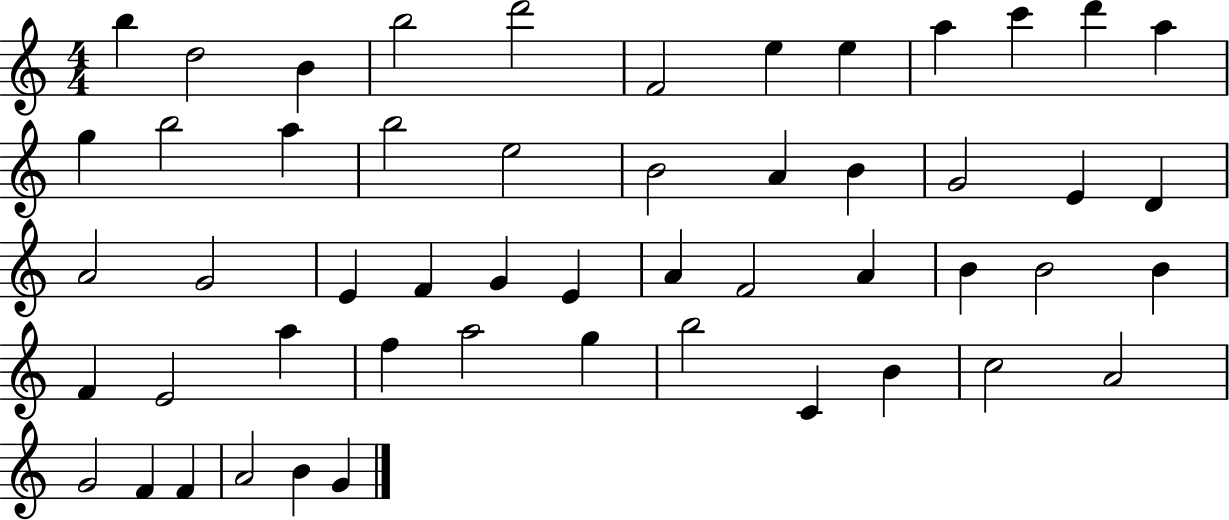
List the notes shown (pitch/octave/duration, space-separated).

B5/q D5/h B4/q B5/h D6/h F4/h E5/q E5/q A5/q C6/q D6/q A5/q G5/q B5/h A5/q B5/h E5/h B4/h A4/q B4/q G4/h E4/q D4/q A4/h G4/h E4/q F4/q G4/q E4/q A4/q F4/h A4/q B4/q B4/h B4/q F4/q E4/h A5/q F5/q A5/h G5/q B5/h C4/q B4/q C5/h A4/h G4/h F4/q F4/q A4/h B4/q G4/q